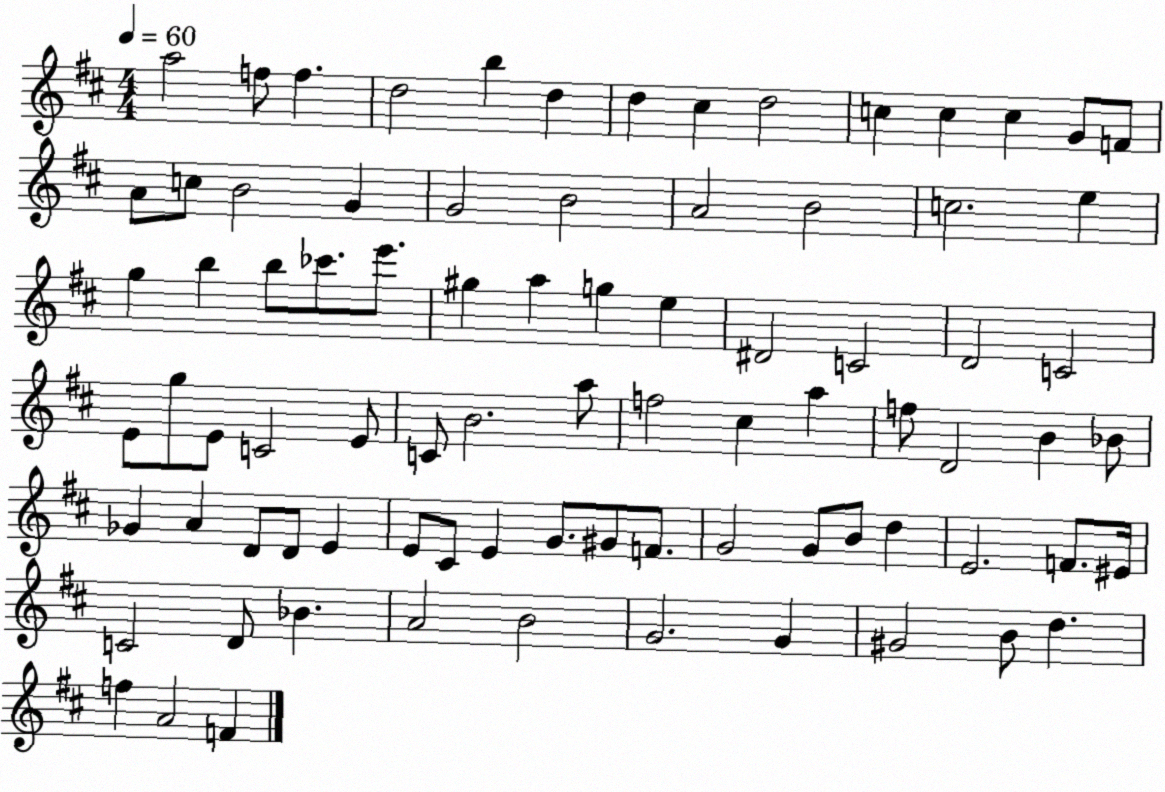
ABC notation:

X:1
T:
M:4/4
L:1/8
Q:1/4=60
K:D
a4 =f =f3 | d4 b2 d2 | d2 c2 d4 | =c2 =c2 =c2 G =F |
A =c B4 G2 | G4 B4 | A4 B4 | =c6 e2 |
g2 b2 b _c'3/2 e'3/2 | ^g2 a2 =g2 e2 | ^D4 =C4 | D4 =C4 |
E g E =C4 E | =C B6 a | =f4 c2 a2 | =f D4 B2 _B |
_G2 A2 D D E2 | E C E2 G3/2 ^G =F3/2 | G4 G B d2 | E6 =F3/2 ^E/2 |
=C4 D _B3 | A4 B4 | G6 G2 | ^G4 B d3 |
=f2 A4 =F2 |]